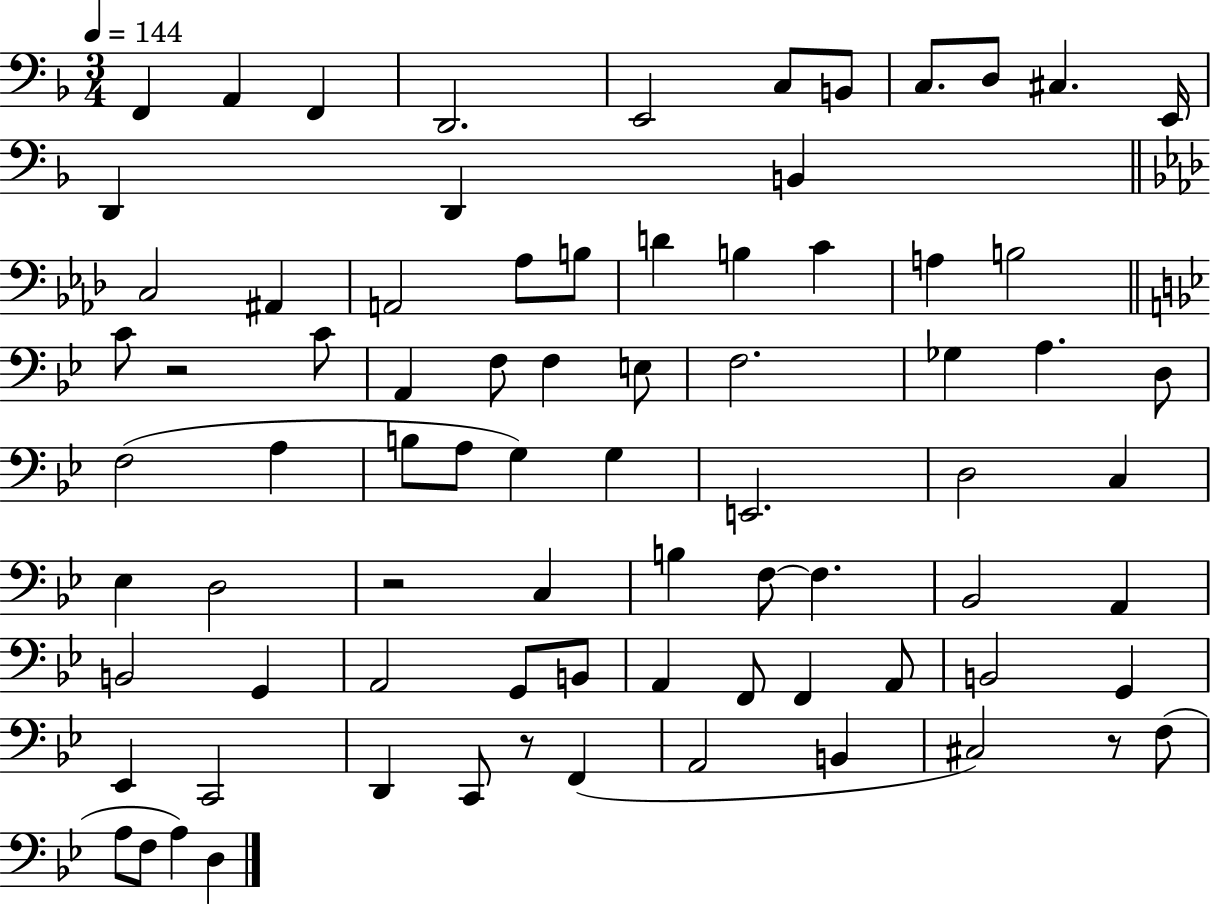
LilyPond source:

{
  \clef bass
  \numericTimeSignature
  \time 3/4
  \key f \major
  \tempo 4 = 144
  f,4 a,4 f,4 | d,2. | e,2 c8 b,8 | c8. d8 cis4. e,16 | \break d,4 d,4 b,4 | \bar "||" \break \key aes \major c2 ais,4 | a,2 aes8 b8 | d'4 b4 c'4 | a4 b2 | \break \bar "||" \break \key bes \major c'8 r2 c'8 | a,4 f8 f4 e8 | f2. | ges4 a4. d8 | \break f2( a4 | b8 a8 g4) g4 | e,2. | d2 c4 | \break ees4 d2 | r2 c4 | b4 f8~ f4. | bes,2 a,4 | \break b,2 g,4 | a,2 g,8 b,8 | a,4 f,8 f,4 a,8 | b,2 g,4 | \break ees,4 c,2 | d,4 c,8 r8 f,4( | a,2 b,4 | cis2) r8 f8( | \break a8 f8 a4) d4 | \bar "|."
}